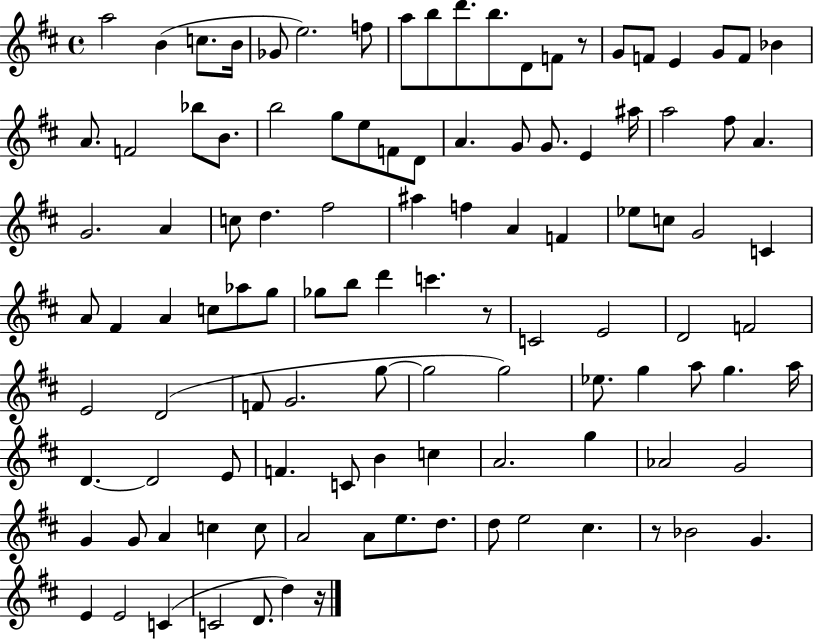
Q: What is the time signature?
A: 4/4